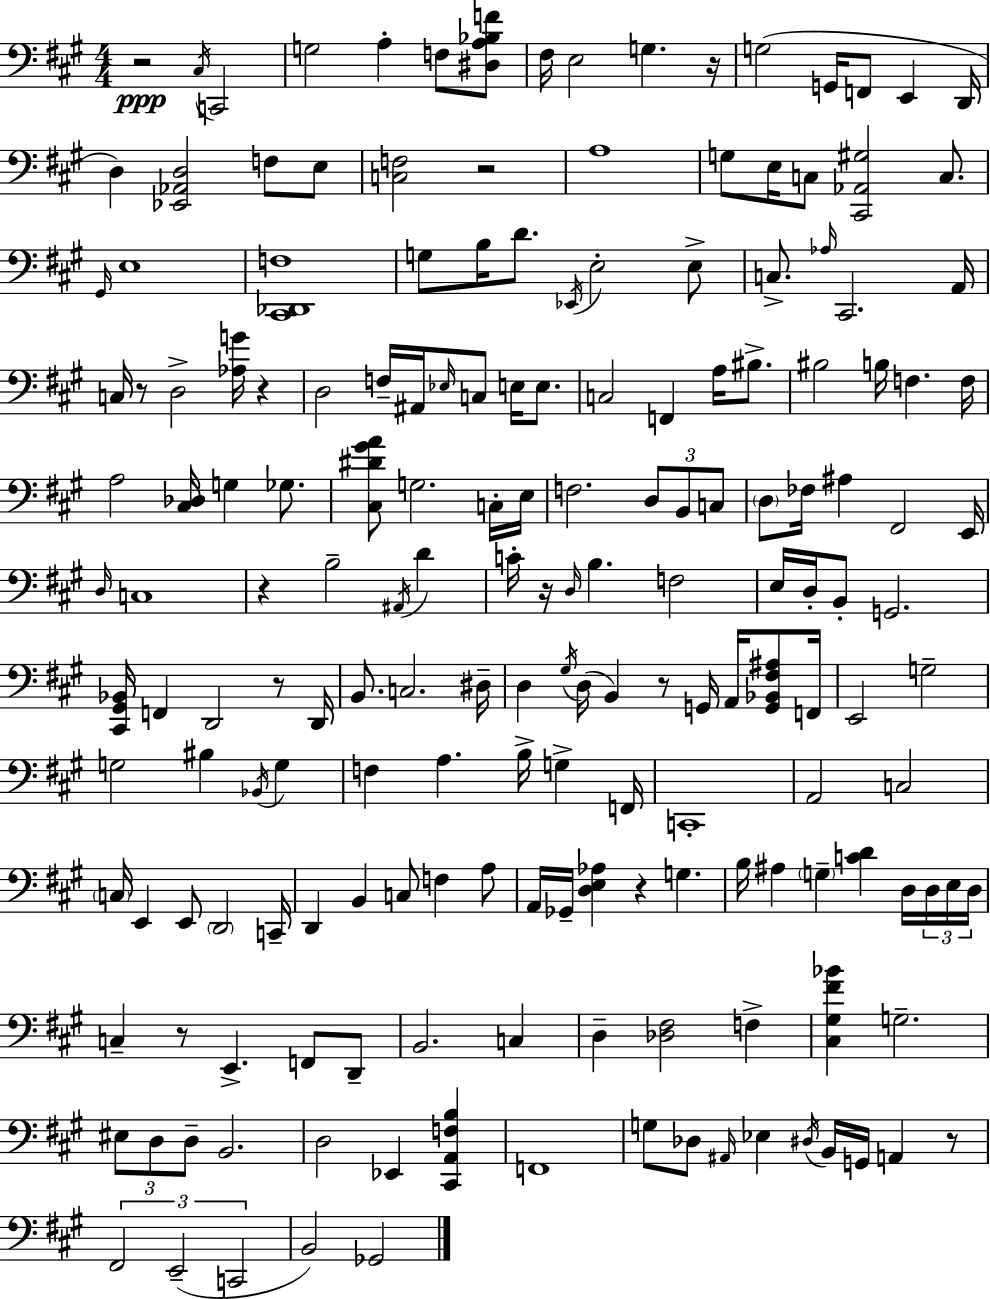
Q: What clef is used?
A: bass